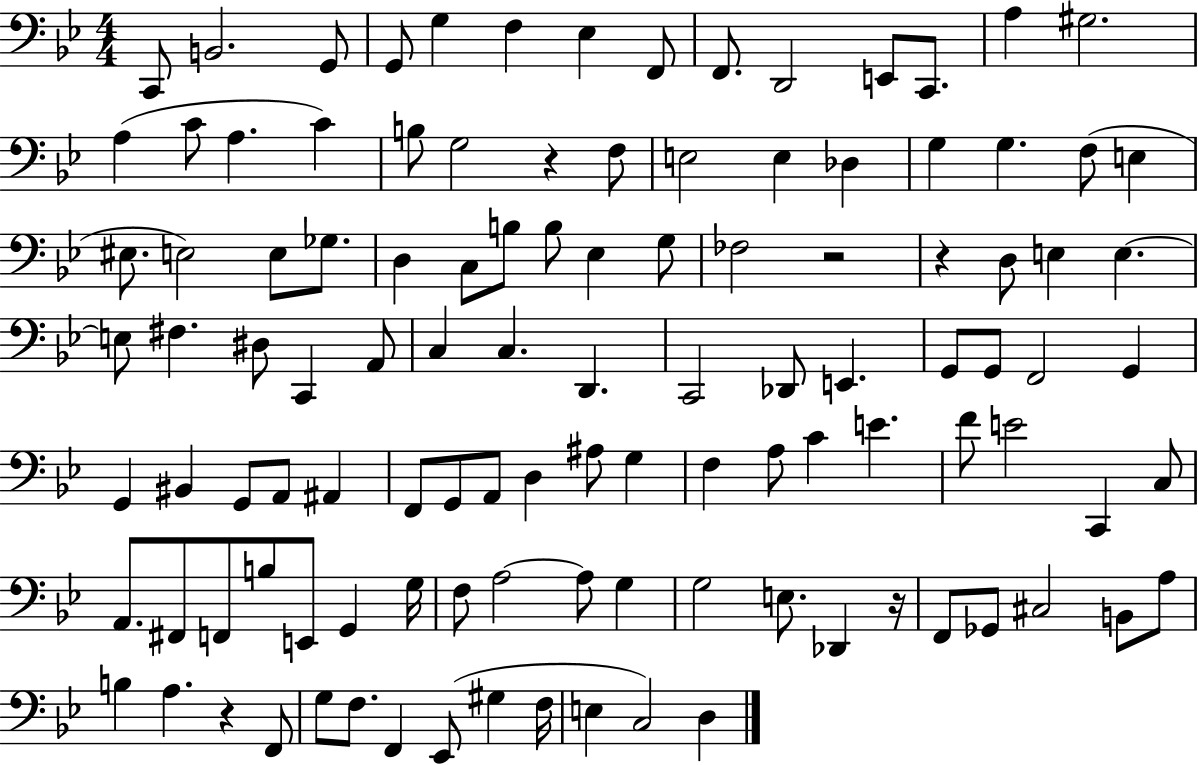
X:1
T:
M:4/4
L:1/8
K:Bb clef=bass
C,, =B,,6 G,, | G,, G,2 F,2 E,2 F,, | F,,3/2 D,,4 =E,, C,,3/2 | A,2 ^G,6 |
(A,2 C A,3 C2) | =B, G,4 z2 F, | =E,4 =E,2 _D,2 | G,2 G,3 (F, =E,2 |
^E,3/2 =E,4) =E, _G,3/2 | D,2 C, =B, =B, E,2 G, | _F,4 z4 | z2 D, =E,2 =E,3- |
=E, ^F,3 ^D, C,,2 A,, | C,2 C,3 D,,3 | C,,4 _D,, =E,,3 | G,, G,, F,,4 G,,2 |
G,,2 ^B,,2 G,, A,, ^A,,2 | F,, G,, A,, D,2 ^A, G,2 | F,2 A, C2 =E3 | F =E4 C,,2 C, |
A,,3/2 ^F,, =F,, =B, =E,, G,,2 G,/2 | F, A,4- A, G,2 | G,4 =E,3/2 _D,,2 z/2 | F,, _G,, ^C,4 =B,, A, |
=B,2 A,3 z2 F,, | G, F,3/2 F,,2 (E,, ^G,2 F,/2 | =E,2 C,4) D,2 |]